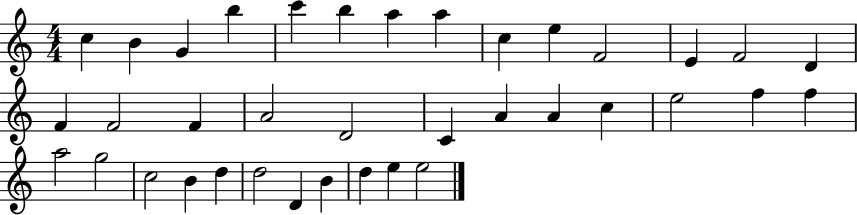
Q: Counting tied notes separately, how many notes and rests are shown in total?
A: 37